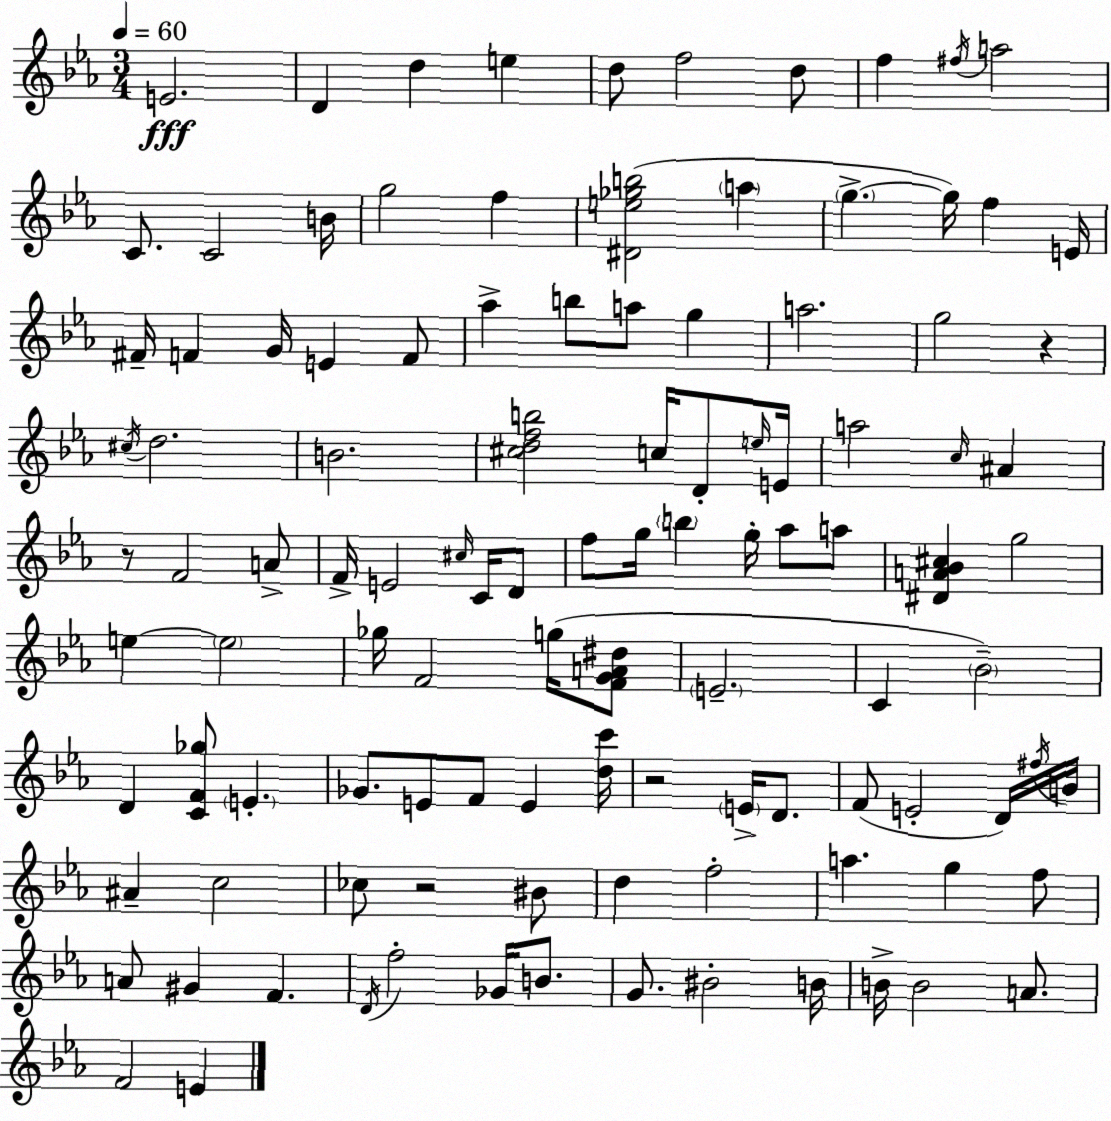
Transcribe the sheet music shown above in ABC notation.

X:1
T:
M:3/4
L:1/8
Q:1/4=60
K:Cm
!fff!=E6 | D2 d2 =e2 | d f4 d | f2 {/^f/2} =a4 |
C3/2 C4 =B/2 | g4 f2 | ([^D=e_g=b]4 =a2 | !accent!g3- g/2) f2 =E/2 |
!tenuto!^F/2 =F2 G/2 =E2 =F | !accent!a2 =b =a g2 | =a6 | g4 z2 |
{/^c/2} d6 | =B6 | [^cdf=b]4 =c/2 .D {=e/2} =E/2 | =a4 {c/2} ^A2 |
z F4 !accent!=A | !accent!F/2 =E4 {^c/2} =C/2 D | f g/2 =b2 .g/2 a =a | [^D=AB^c]2 g4 |
=e2- =e4 | _g/2 F4 (=g/2 [F=G=A^d] | !tenuto!=E6 | C2 !tenuto!B4) |
D2 [CF_g] .=E3 | _G3/2 =E F =E2 [dc']/2 | z4 !accent!=E/2 D3/2 | (F .=E4 D/2) {/^f/2} =B/2 |
!tenuto!^A2 c4 | _c z4 ^B | d2 .f4 | =a3 g2 f |
=A ^G2 F3 | {/D/2} .f4 _G/2 =B3/2 | G3/2 .^B4 =B/2 | !accent!=B/2 =B4 =A3/2 |
F4 =E2 |]